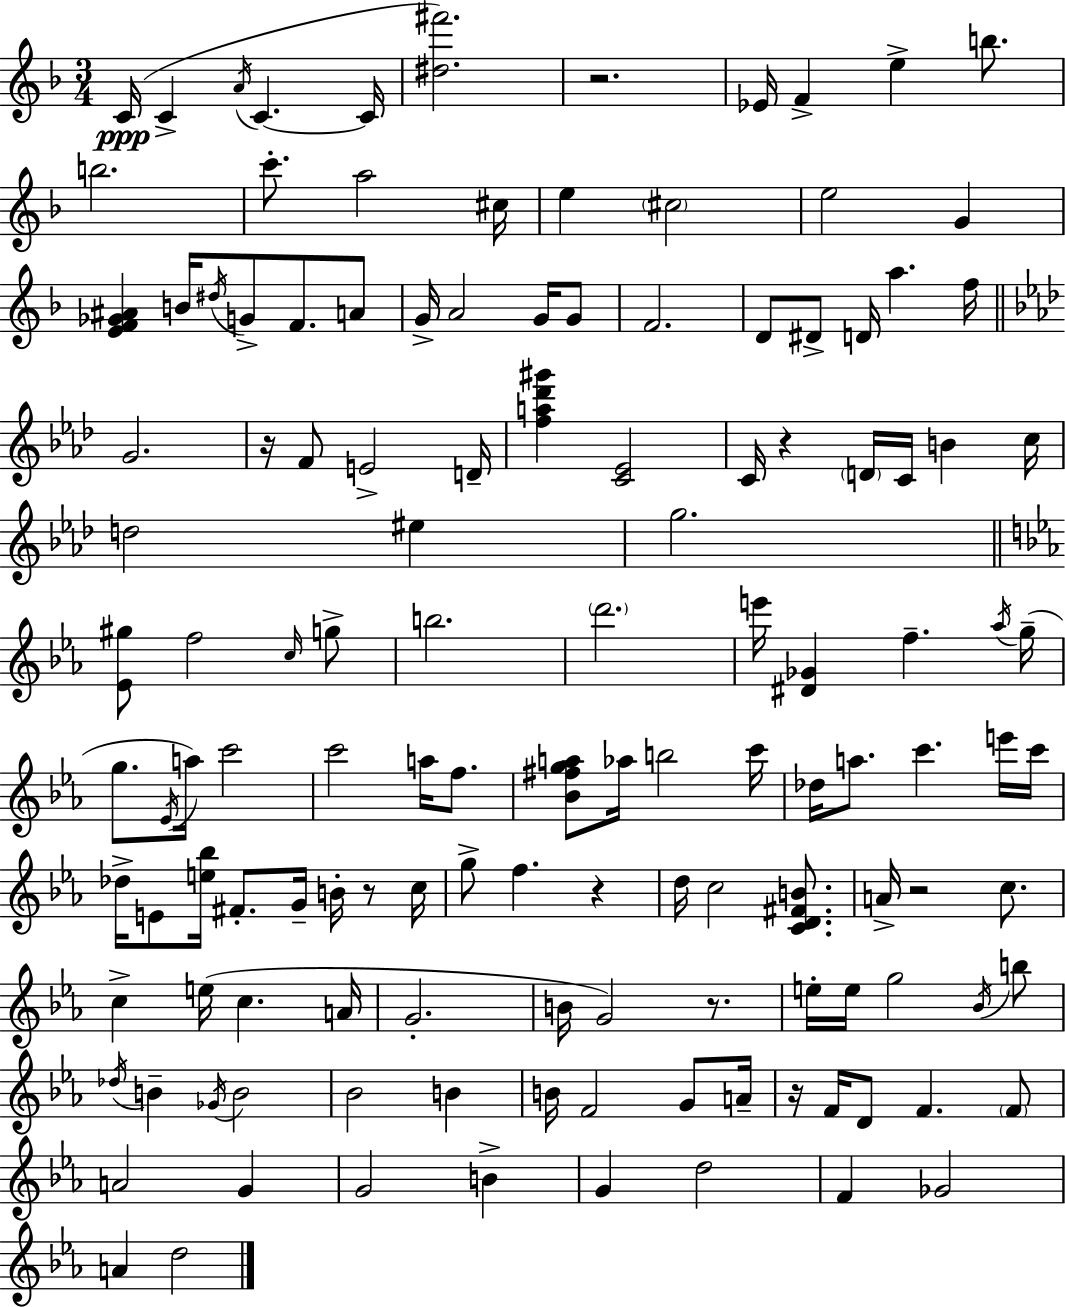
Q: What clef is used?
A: treble